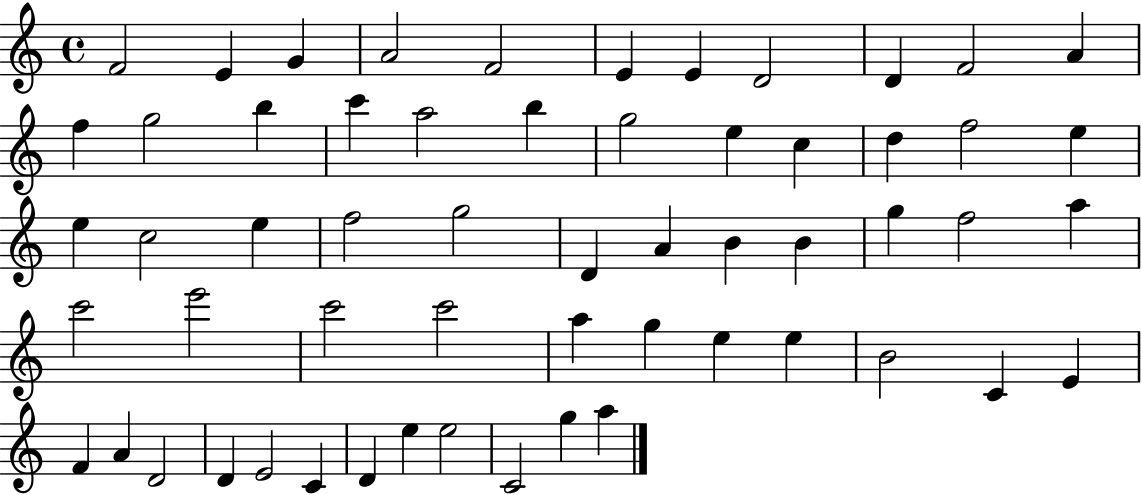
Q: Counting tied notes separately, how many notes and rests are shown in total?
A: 58